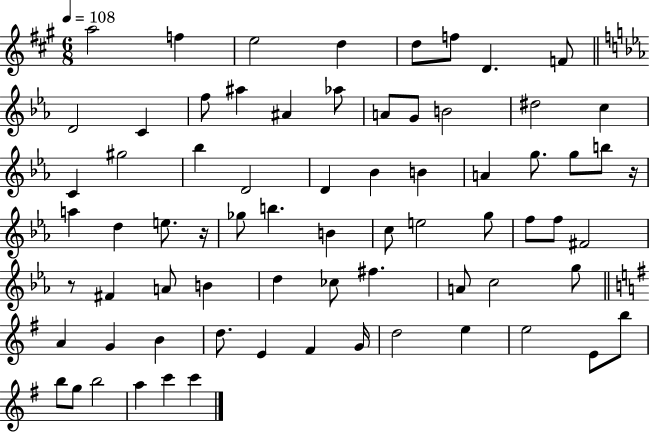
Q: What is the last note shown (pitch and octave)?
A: C6